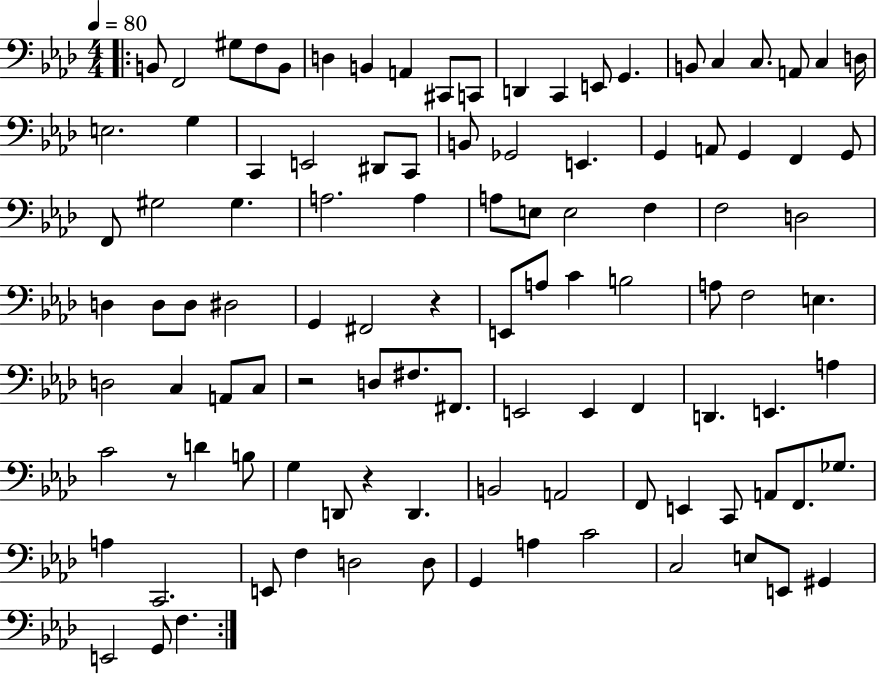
{
  \clef bass
  \numericTimeSignature
  \time 4/4
  \key aes \major
  \tempo 4 = 80
  \repeat volta 2 { \bar ".|:" b,8 f,2 gis8 f8 b,8 | d4 b,4 a,4 cis,8 c,8 | d,4 c,4 e,8 g,4. | b,8 c4 c8. a,8 c4 d16 | \break e2. g4 | c,4 e,2 dis,8 c,8 | b,8 ges,2 e,4. | g,4 a,8 g,4 f,4 g,8 | \break f,8 gis2 gis4. | a2. a4 | a8 e8 e2 f4 | f2 d2 | \break d4 d8 d8 dis2 | g,4 fis,2 r4 | e,8 a8 c'4 b2 | a8 f2 e4. | \break d2 c4 a,8 c8 | r2 d8 fis8. fis,8. | e,2 e,4 f,4 | d,4. e,4. a4 | \break c'2 r8 d'4 b8 | g4 d,8 r4 d,4. | b,2 a,2 | f,8 e,4 c,8 a,8 f,8. ges8. | \break a4 c,2. | e,8 f4 d2 d8 | g,4 a4 c'2 | c2 e8 e,8 gis,4 | \break e,2 g,8 f4. | }
}